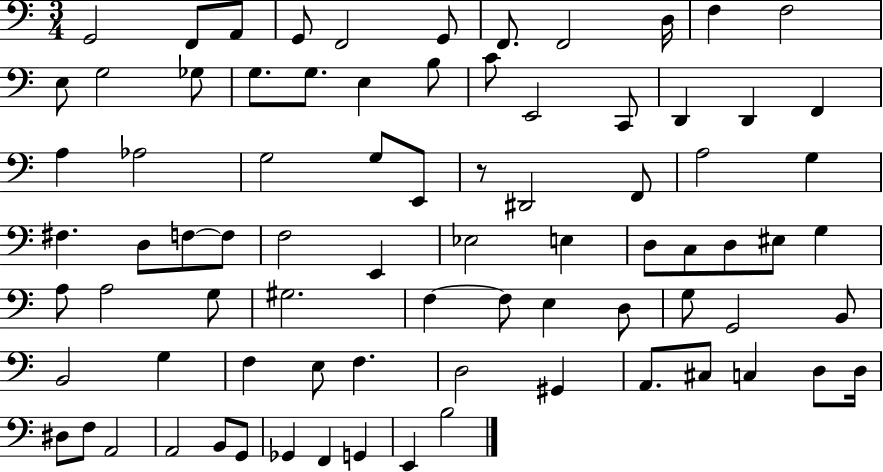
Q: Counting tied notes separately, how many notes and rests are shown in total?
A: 81